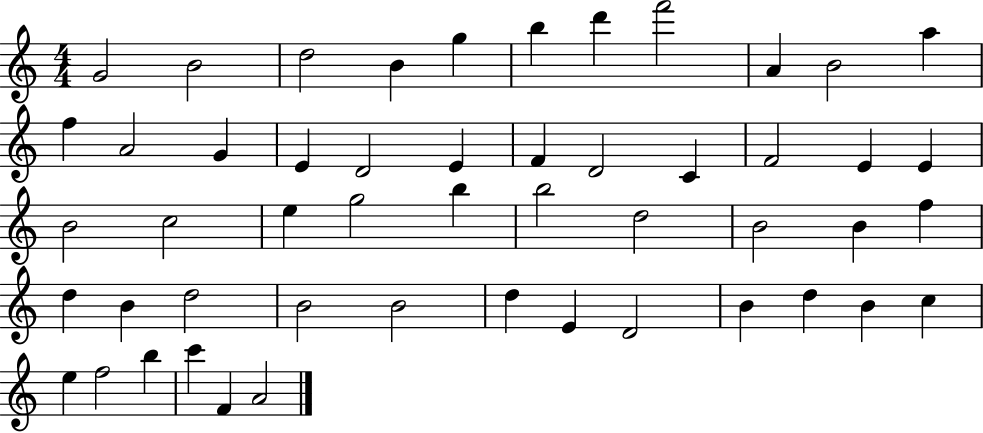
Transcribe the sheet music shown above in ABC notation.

X:1
T:
M:4/4
L:1/8
K:C
G4 B4 | d4 B2 g2 | b2 d'2 f'4 | A2 B4 a2 |
f2 A4 G2 | E2 D4 E2 | F2 D4 C2 | F4 E2 E2 |
B4 c4 | e2 g4 b2 | b4 d4 | B4 B2 f2 |
d2 B2 d4 | B4 B4 | d2 E2 D4 | B2 d2 B2 c2 |
e2 f4 b2 | c'2 F2 A4 |]